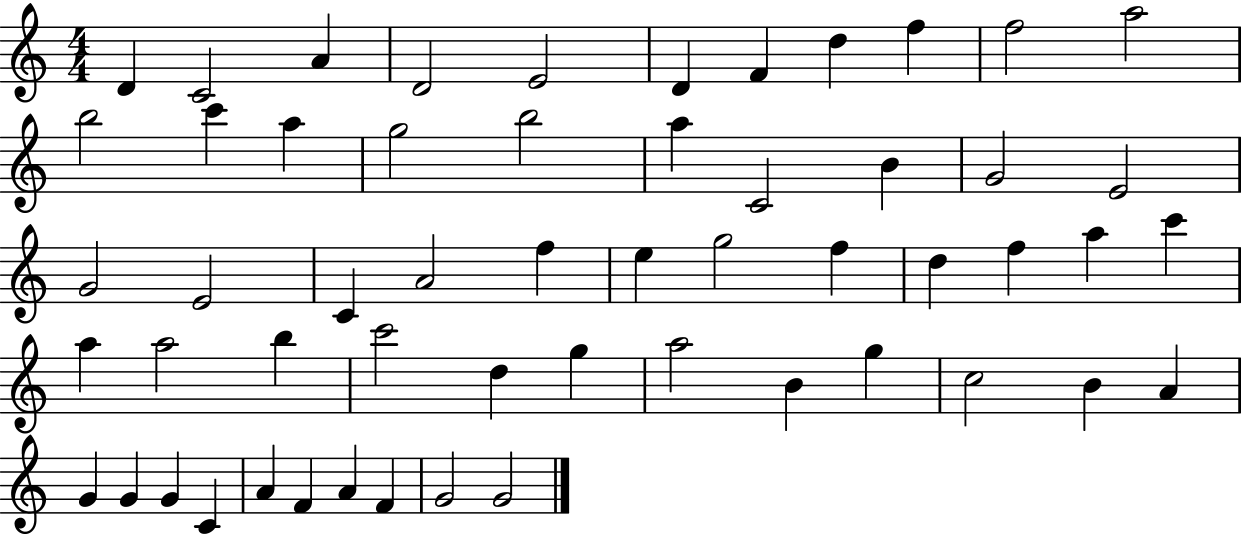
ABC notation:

X:1
T:
M:4/4
L:1/8
K:C
D2 C4 A2 | D4 E4 | D2 F2 d2 f2 | f4 a4 |
b4 c'2 a2 | g4 b4 | a2 C4 B2 | G4 E4 |
G4 E4 | C2 A4 f2 | e2 g4 f2 | d2 f2 a2 c'2 |
a2 a4 b2 | c'4 d2 g2 | a4 B2 g2 | c4 B2 A2 |
G2 G2 G2 C2 | A2 F2 A2 F2 | G4 G4 |]